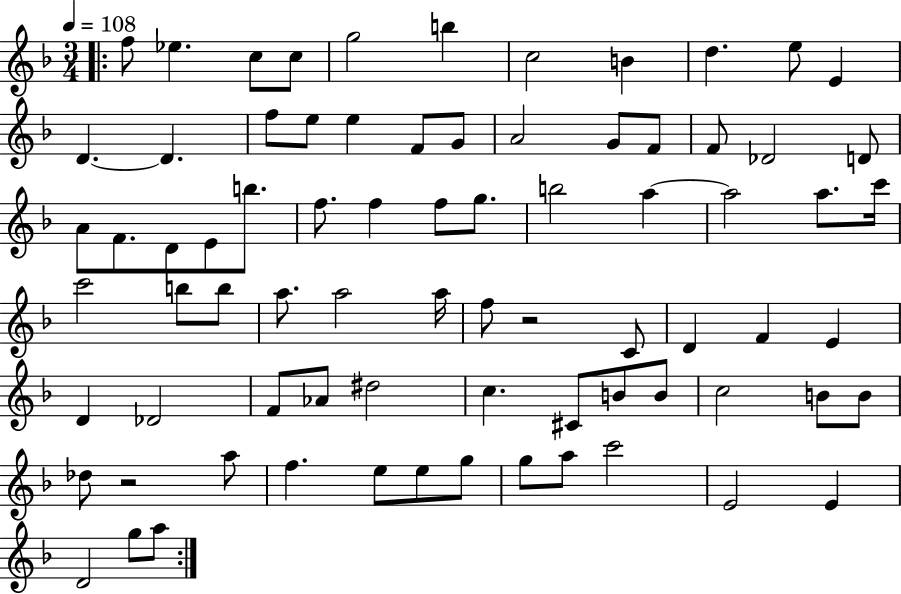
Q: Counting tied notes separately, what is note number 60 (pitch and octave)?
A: B4